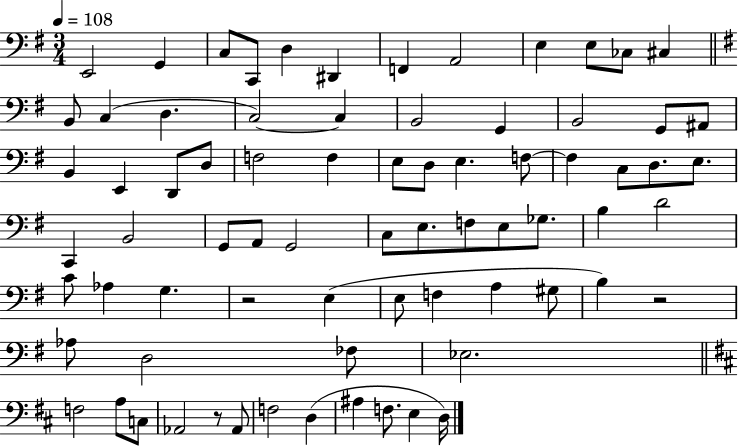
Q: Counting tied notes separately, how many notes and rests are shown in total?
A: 75